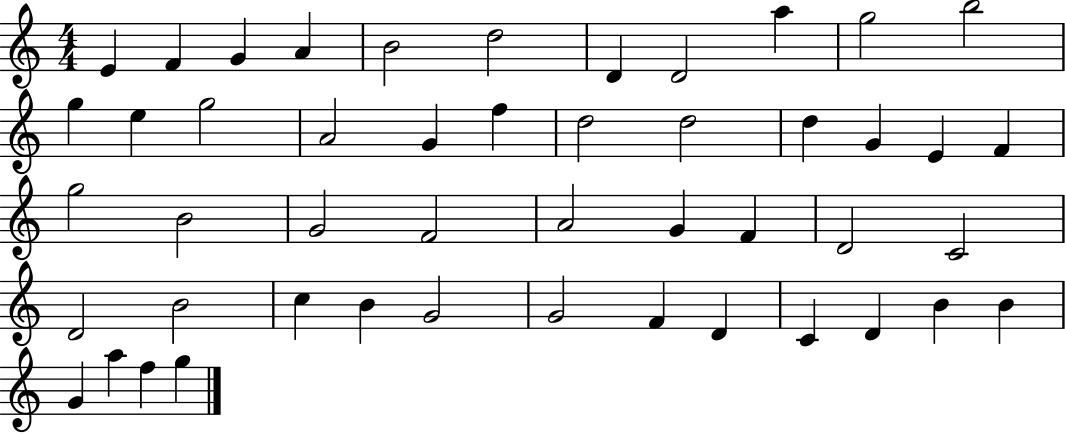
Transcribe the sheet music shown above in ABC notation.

X:1
T:
M:4/4
L:1/8
K:C
E2 F2 G2 A2 | B4 d4 | D2 D4 a2 | g4 b4 |
g2 e2 g4 | A4 G2 f2 | d4 d4 | d2 G2 E2 F2 |
g4 B4 | G4 F4 | A4 G2 F2 | D4 C4 |
D4 B4 | c2 B2 G4 | G4 F2 D2 | C2 D2 B2 B2 |
G2 a2 f2 g2 |]